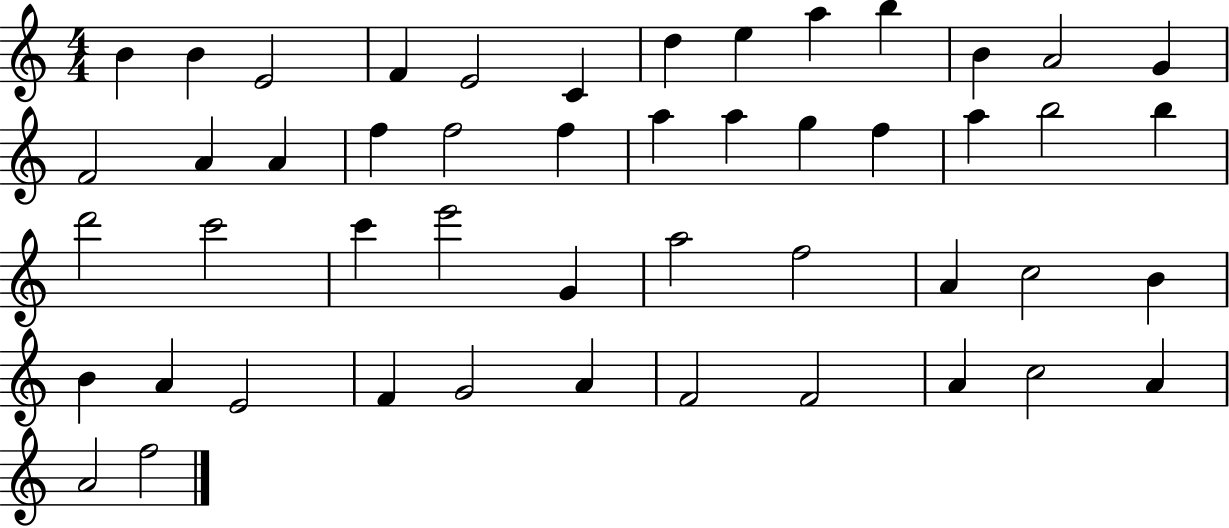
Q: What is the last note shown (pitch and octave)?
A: F5